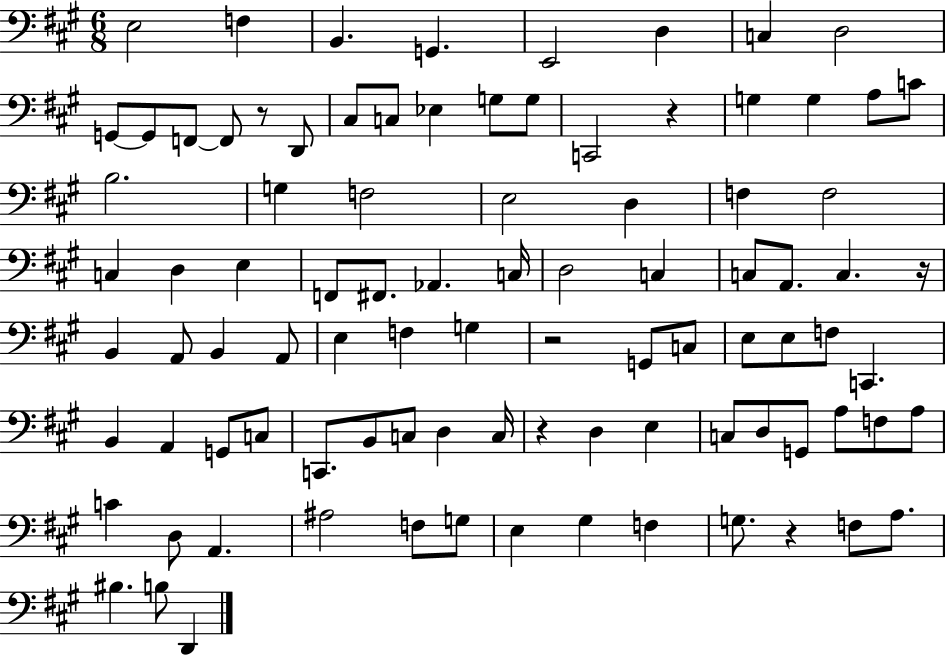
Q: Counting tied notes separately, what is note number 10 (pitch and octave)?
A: G2